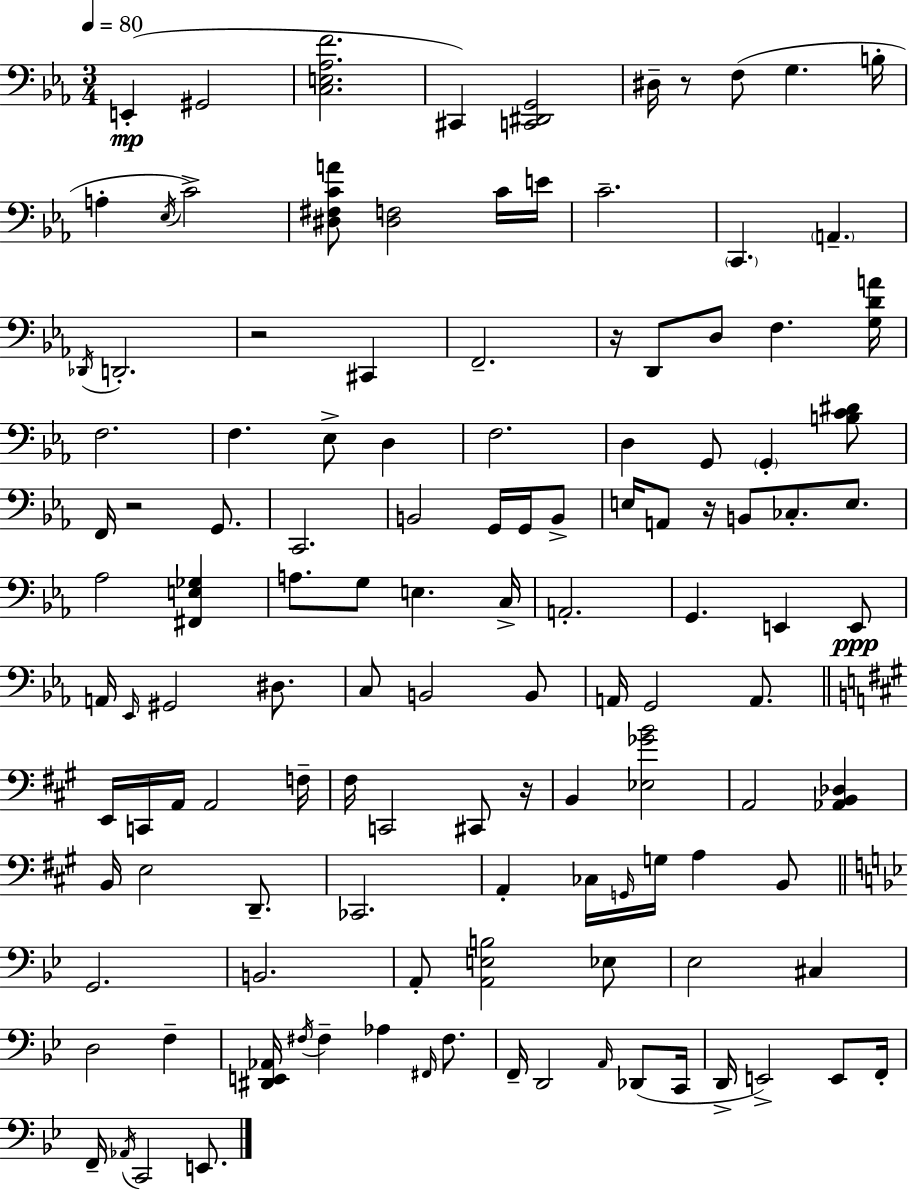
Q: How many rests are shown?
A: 6